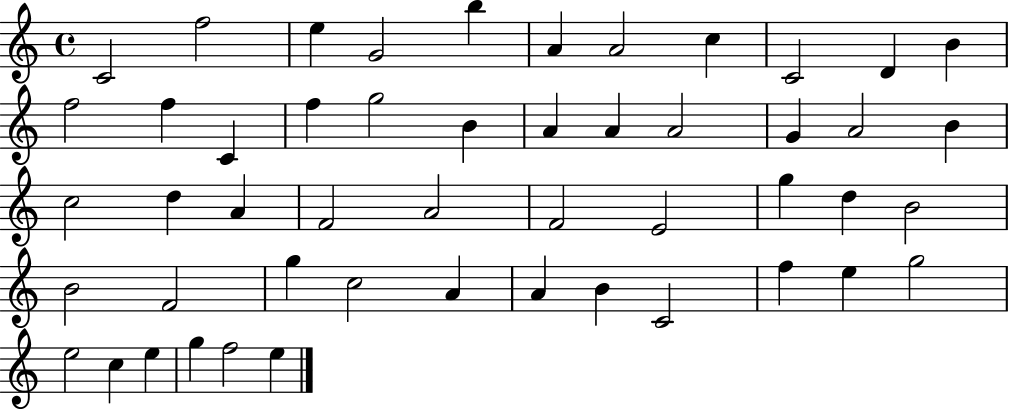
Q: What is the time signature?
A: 4/4